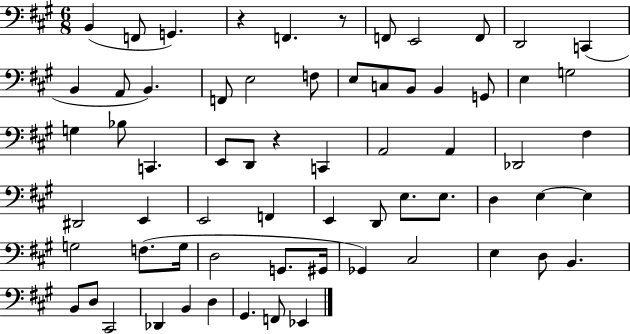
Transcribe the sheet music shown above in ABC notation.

X:1
T:
M:6/8
L:1/8
K:A clef=bass
(B,,2 =F,, =G,,3) | z2 =F,,3 z | =F,, E,,4 =F,, | D,,4 (=C,,2 |
B,,2 A,, B,,3) | =F,, E,4 =F, | E, =C, B,, B,,2 =G,, | E,2 =G,4 |
=G,2 _B, =C,,3 | E,, D,, z2 =C,,2 | A,,4 A,,2 | _D,,4 F,2 |
^D,,4 E,,2 | E,,4 =F,,2 | E,,2 D,, E,3/2 E,3/2 | D,2 E,2- E,2 |
=G,4 (=F,3/2 =G,/2 | D,4 =G,,3/2 ^G,,/2 | _G,,2) C,4 | E,2 D, B,,3 |
B,, D, C,,4 | _D,,2 B,,2 =D,2 | G,,3 =F,, _E,,2 |]